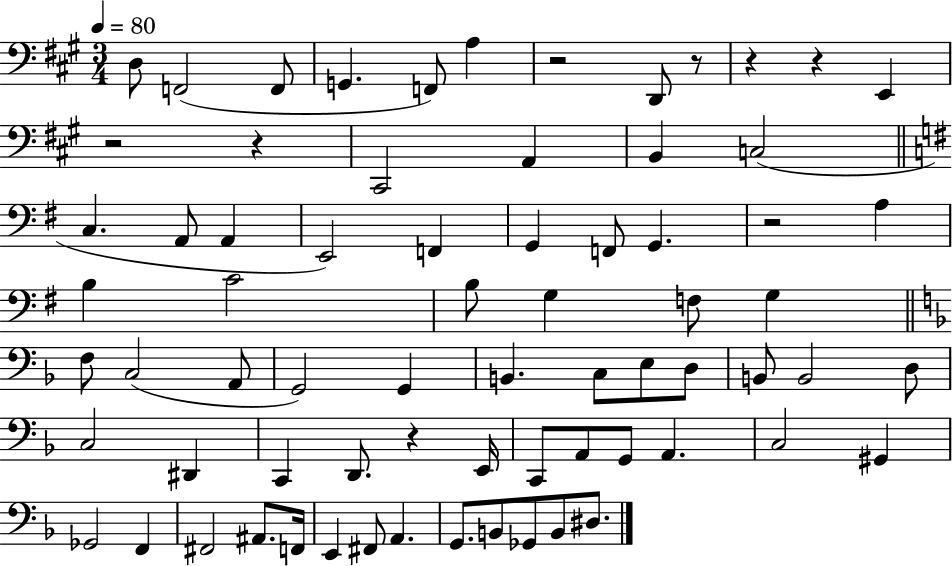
X:1
T:
M:3/4
L:1/8
Q:1/4=80
K:A clef=bass
D, (=F,,4 =F,, | =G,,3 =F,,) A,2 | z4 D,, z | z2 z2 E,,2 |
z4 z2 | C,,4 A,,2 | B,,2 (=C,4 ||
K:Em clef=bass
C,3 A,, A,,2 | E,,4) =F,,2 | G,,2 =F,, G,,3 | z4 A,2 |
B,2 C4 | B, G,2 =F, G,2 ||
K:F clef=bass
F, (C,4 A,, | G,,4) G,,2 | =B,,3 C, E, D, | =B,, =B,,4 D, |
C,4 ^D,,2 | C,,2 D,,3/2 z2 E,,/2 | C,, A,, G,, A,,3 | C,4 ^G,,2 |
_G,,4 F,,2 | ^F,,4 ^A,,3/2 =F,,/2 | E,,2 ^F,, A,,3 | G,,3/2 =B,, _G,, =B,, ^D,3/2 |]